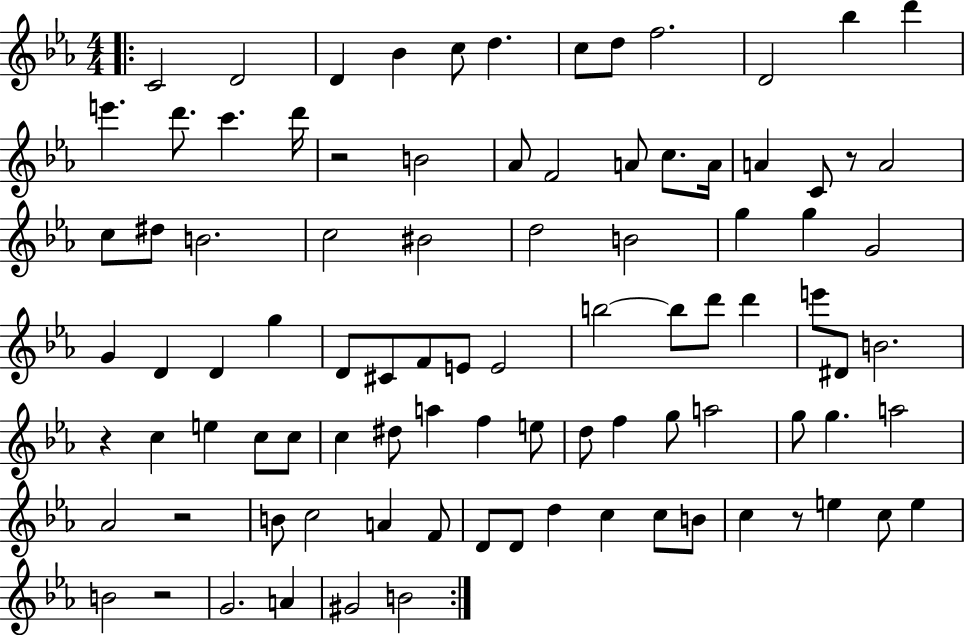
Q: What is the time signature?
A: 4/4